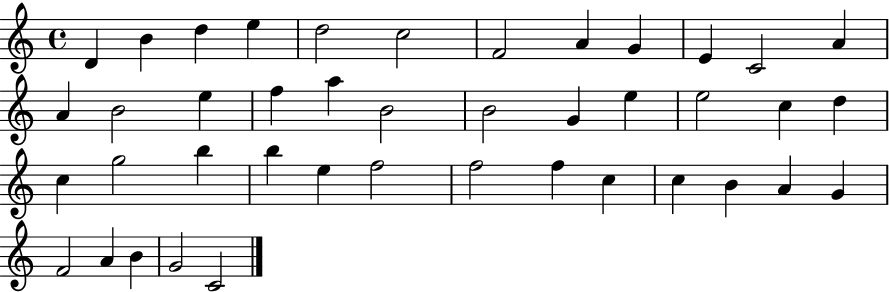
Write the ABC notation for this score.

X:1
T:
M:C
L:1/8
K:C
D2 B2 d2 e2 | d4 c4 | F4 A2 G2 | E2 C4 A2 |
A2 B4 e2 | f2 a2 B4 | B4 G2 e2 | e4 c2 d2 |
c2 g4 b2 | b2 e2 f4 | f4 f2 c2 | c2 B2 A2 G2 |
F4 A2 B2 | G4 C4 |]